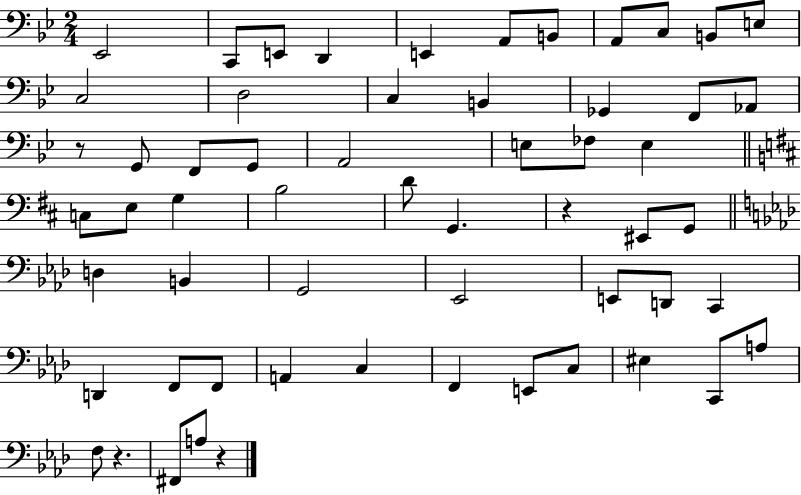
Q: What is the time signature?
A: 2/4